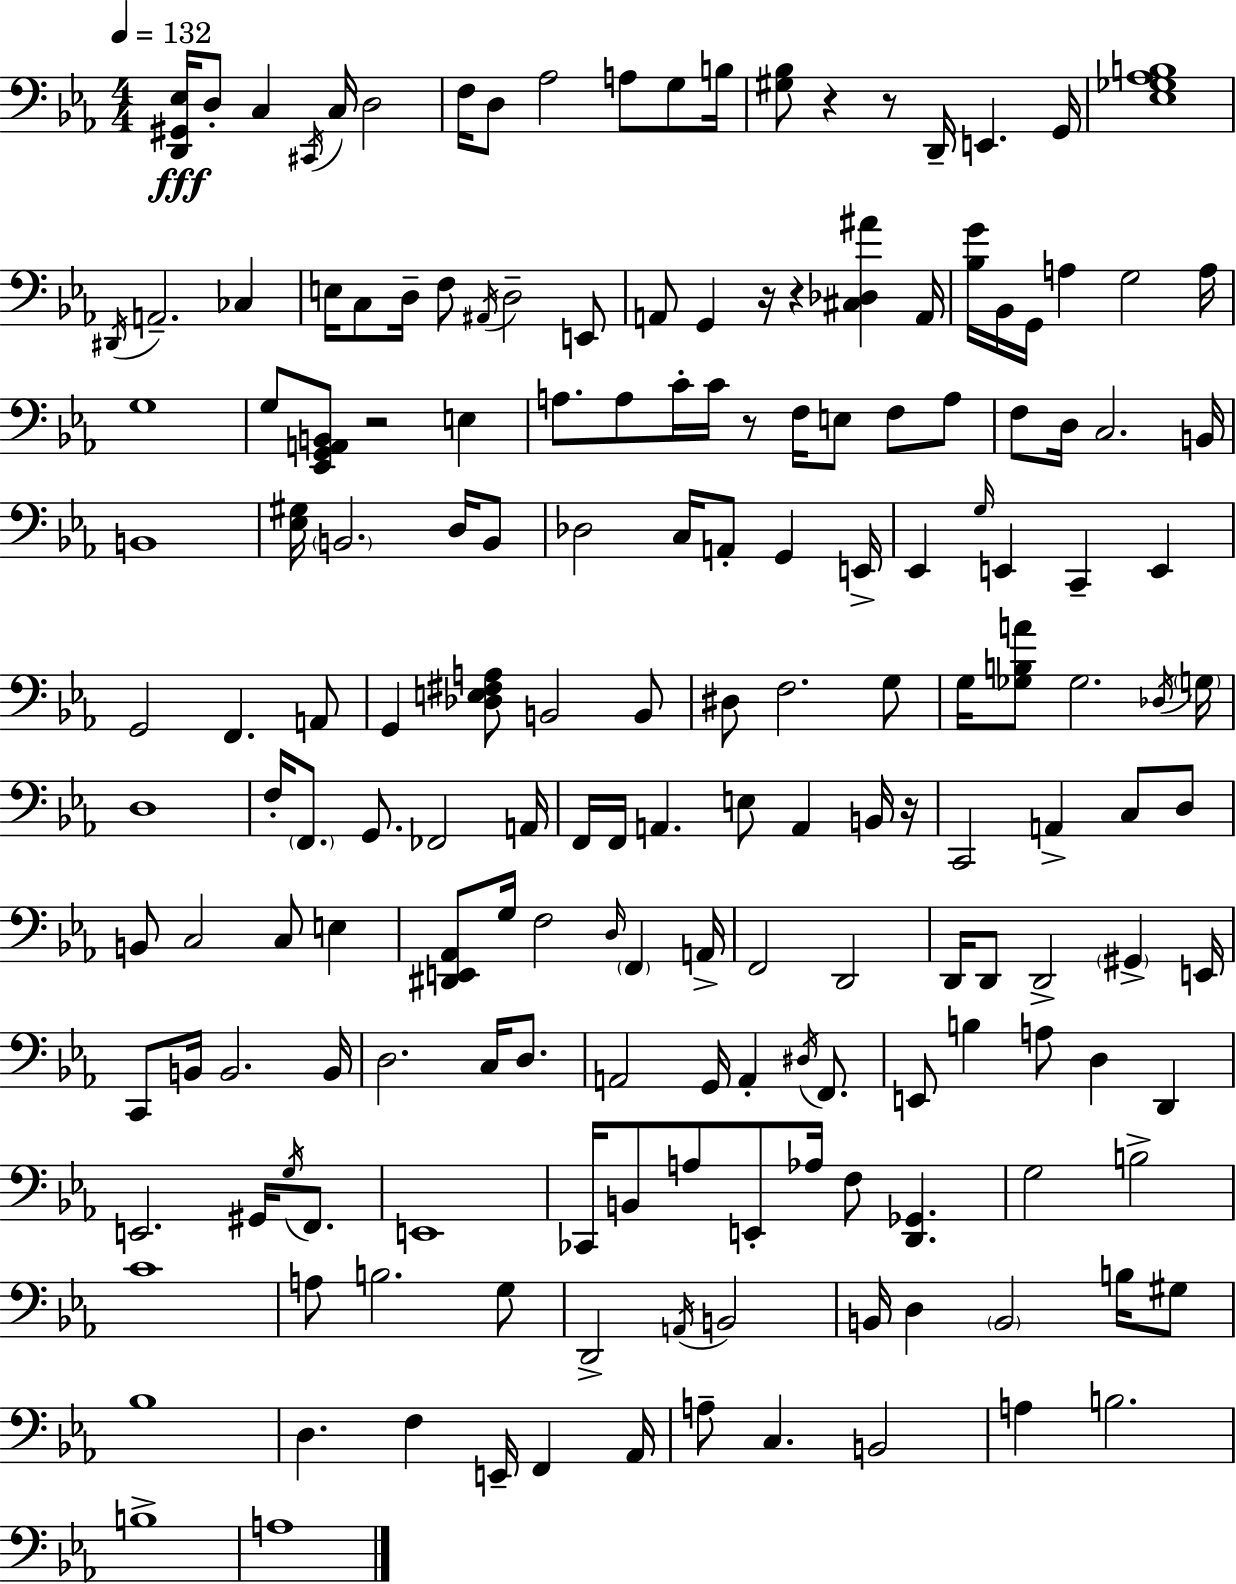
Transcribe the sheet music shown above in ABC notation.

X:1
T:
M:4/4
L:1/8
Q:1/4=132
K:Eb clef=bass
!fff![D,,^G,,E,]/2 .D, C,2 {/^C,,/2} =C,/2 D,4 | F,/2 D, A,4 =A, G, =B,/2 | [^G,B,] z2 z !tenuto!D,,/2 =E,,3 =G,,/2 | [E,_G,A,=B,]8 |
{/^D,,/2} !tenuto!=A,,6 _C,2 | =E,/2 C, !tenuto!D,/2 F, {/^A,,/2} !tenuto!D,4 =E,, | =A,, G,,2 z/2 z2 [^C,_D,^A]2 =A,,/2 | [B,G]/2 B,,/2 G,,/2 =A,2 G,4 =A,/2 |
G,8 | G, [E,,G,,=A,,=B,,] z4 =E,2 | =A,3/2 =A, .C/2 C/2 z F,/2 =E, F, =A, | F, D,/2 C,6 =B,,/2 |
=B,,8 | [E,^G,]/2 =B,,6 D,/2 =B,, | _D,4 C,/2 .=A,, G,,2 !accent!=E,,/2 | E,,2 {G,/2} =E,,2 !tenuto!C,,2 =E,,2 |
G,,4 F,,3 =A,, | G,,2 [_D,=E,^F,=A,] =B,,4 =B,, | ^D, F,6 G, | G,/2 [_G,=B,=A] _G,6 {/_D,/2} =G,/2 |
D,8 | .F,/2 F,,3/2 G,,3/2 _F,,4 =A,,/2 | F,,/2 F,,/2 =A,,3 =E, =A,,2 =B,,/2 z/2 | C,,4 !accent!=A,,2 C, D, |
=B,, C,4 C, =E,2 | [^D,,=E,,A,,] G,/2 F,4 {=D,/2} F,,2 !accent!=A,,/2 | F,,4 D,,4 | D,,/2 D,, !accent!D,,4 !accent!^G,,2 =E,,/2 |
C,, =B,,/2 =B,,6 =B,,/2 | D,6 C,/2 D,3/2 | =A,,4 G,,/2 .=A,,2 {/^D,/2} F,,3/2 | =E,, =B,2 =A, D,2 D,,2 |
=E,,6 ^G,,/2 {/=G,/2} F,,3/2 | =E,,8 | _C,,/2 =B,, =A, .=E,, _A,/2 F, [D,,_G,,]3 | G,4 !accent!=B,4 |
C8 | =A, =B,6 G, | !accent!D,,4 {/=A,,/2} =B,,4 | =B,,/2 D,2 =B,,4 =B,/2 ^G, |
B,8 | D,3 F,2 !tenuto!=E,,/2 F,,2 A,,/2 | !tenuto!=A, C,3 =B,,4 | =A,2 =B,6 |
!accent!=B,8 | =A,8 |]